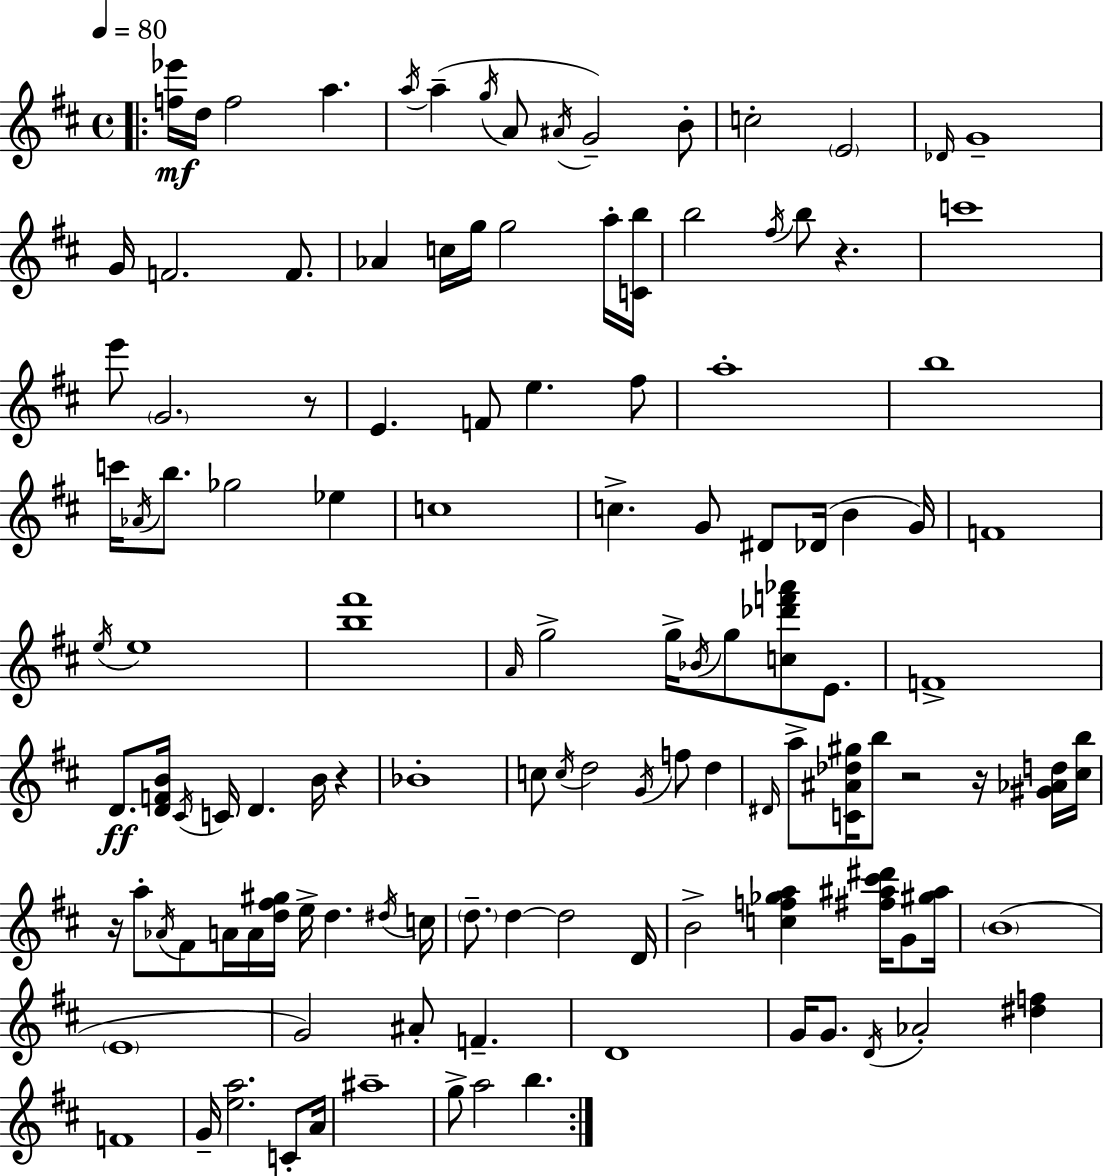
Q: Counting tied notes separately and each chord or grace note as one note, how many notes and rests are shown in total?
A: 124